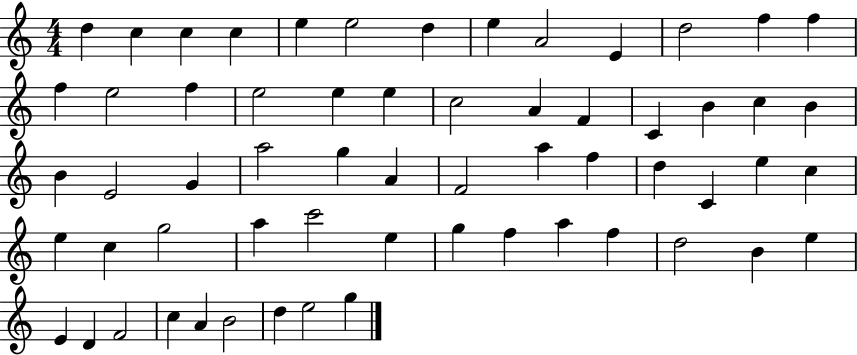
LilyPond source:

{
  \clef treble
  \numericTimeSignature
  \time 4/4
  \key c \major
  d''4 c''4 c''4 c''4 | e''4 e''2 d''4 | e''4 a'2 e'4 | d''2 f''4 f''4 | \break f''4 e''2 f''4 | e''2 e''4 e''4 | c''2 a'4 f'4 | c'4 b'4 c''4 b'4 | \break b'4 e'2 g'4 | a''2 g''4 a'4 | f'2 a''4 f''4 | d''4 c'4 e''4 c''4 | \break e''4 c''4 g''2 | a''4 c'''2 e''4 | g''4 f''4 a''4 f''4 | d''2 b'4 e''4 | \break e'4 d'4 f'2 | c''4 a'4 b'2 | d''4 e''2 g''4 | \bar "|."
}